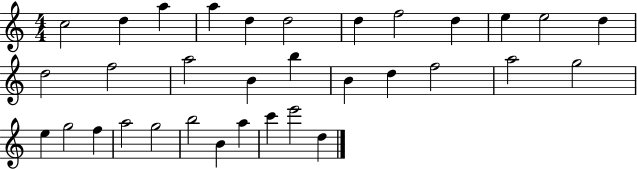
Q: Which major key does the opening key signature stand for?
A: C major